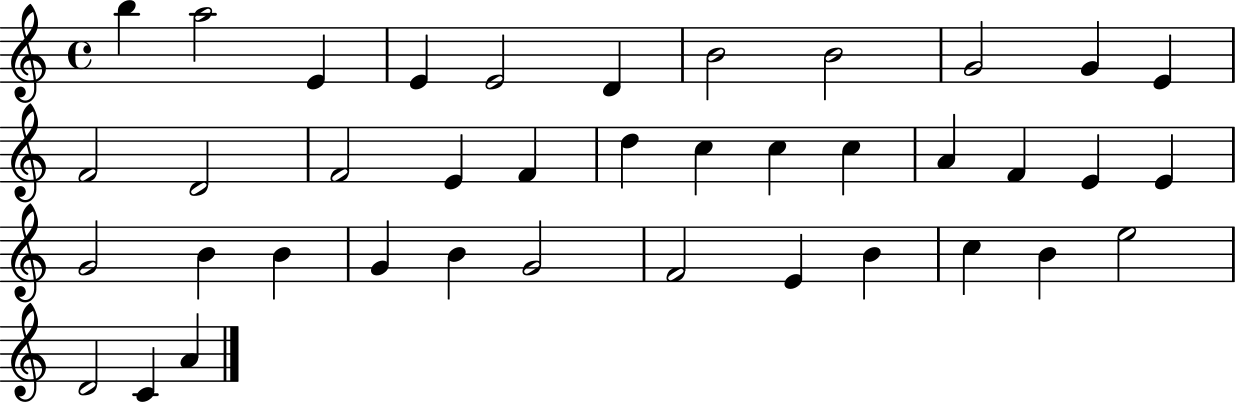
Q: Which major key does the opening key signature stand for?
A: C major